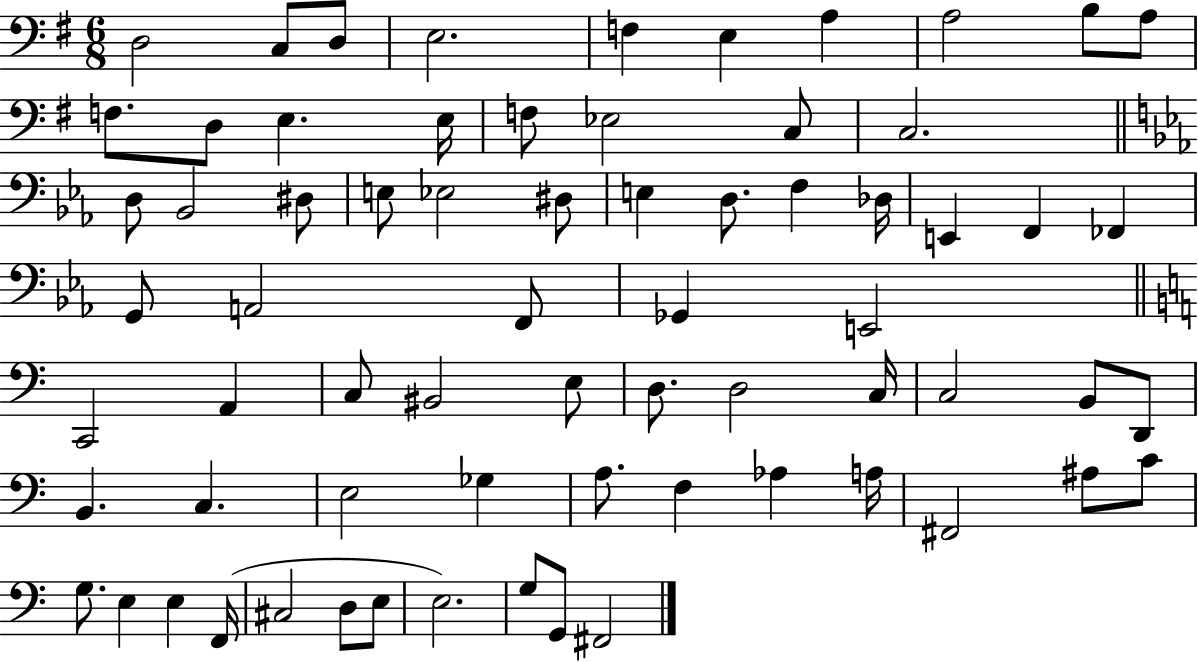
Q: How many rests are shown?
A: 0